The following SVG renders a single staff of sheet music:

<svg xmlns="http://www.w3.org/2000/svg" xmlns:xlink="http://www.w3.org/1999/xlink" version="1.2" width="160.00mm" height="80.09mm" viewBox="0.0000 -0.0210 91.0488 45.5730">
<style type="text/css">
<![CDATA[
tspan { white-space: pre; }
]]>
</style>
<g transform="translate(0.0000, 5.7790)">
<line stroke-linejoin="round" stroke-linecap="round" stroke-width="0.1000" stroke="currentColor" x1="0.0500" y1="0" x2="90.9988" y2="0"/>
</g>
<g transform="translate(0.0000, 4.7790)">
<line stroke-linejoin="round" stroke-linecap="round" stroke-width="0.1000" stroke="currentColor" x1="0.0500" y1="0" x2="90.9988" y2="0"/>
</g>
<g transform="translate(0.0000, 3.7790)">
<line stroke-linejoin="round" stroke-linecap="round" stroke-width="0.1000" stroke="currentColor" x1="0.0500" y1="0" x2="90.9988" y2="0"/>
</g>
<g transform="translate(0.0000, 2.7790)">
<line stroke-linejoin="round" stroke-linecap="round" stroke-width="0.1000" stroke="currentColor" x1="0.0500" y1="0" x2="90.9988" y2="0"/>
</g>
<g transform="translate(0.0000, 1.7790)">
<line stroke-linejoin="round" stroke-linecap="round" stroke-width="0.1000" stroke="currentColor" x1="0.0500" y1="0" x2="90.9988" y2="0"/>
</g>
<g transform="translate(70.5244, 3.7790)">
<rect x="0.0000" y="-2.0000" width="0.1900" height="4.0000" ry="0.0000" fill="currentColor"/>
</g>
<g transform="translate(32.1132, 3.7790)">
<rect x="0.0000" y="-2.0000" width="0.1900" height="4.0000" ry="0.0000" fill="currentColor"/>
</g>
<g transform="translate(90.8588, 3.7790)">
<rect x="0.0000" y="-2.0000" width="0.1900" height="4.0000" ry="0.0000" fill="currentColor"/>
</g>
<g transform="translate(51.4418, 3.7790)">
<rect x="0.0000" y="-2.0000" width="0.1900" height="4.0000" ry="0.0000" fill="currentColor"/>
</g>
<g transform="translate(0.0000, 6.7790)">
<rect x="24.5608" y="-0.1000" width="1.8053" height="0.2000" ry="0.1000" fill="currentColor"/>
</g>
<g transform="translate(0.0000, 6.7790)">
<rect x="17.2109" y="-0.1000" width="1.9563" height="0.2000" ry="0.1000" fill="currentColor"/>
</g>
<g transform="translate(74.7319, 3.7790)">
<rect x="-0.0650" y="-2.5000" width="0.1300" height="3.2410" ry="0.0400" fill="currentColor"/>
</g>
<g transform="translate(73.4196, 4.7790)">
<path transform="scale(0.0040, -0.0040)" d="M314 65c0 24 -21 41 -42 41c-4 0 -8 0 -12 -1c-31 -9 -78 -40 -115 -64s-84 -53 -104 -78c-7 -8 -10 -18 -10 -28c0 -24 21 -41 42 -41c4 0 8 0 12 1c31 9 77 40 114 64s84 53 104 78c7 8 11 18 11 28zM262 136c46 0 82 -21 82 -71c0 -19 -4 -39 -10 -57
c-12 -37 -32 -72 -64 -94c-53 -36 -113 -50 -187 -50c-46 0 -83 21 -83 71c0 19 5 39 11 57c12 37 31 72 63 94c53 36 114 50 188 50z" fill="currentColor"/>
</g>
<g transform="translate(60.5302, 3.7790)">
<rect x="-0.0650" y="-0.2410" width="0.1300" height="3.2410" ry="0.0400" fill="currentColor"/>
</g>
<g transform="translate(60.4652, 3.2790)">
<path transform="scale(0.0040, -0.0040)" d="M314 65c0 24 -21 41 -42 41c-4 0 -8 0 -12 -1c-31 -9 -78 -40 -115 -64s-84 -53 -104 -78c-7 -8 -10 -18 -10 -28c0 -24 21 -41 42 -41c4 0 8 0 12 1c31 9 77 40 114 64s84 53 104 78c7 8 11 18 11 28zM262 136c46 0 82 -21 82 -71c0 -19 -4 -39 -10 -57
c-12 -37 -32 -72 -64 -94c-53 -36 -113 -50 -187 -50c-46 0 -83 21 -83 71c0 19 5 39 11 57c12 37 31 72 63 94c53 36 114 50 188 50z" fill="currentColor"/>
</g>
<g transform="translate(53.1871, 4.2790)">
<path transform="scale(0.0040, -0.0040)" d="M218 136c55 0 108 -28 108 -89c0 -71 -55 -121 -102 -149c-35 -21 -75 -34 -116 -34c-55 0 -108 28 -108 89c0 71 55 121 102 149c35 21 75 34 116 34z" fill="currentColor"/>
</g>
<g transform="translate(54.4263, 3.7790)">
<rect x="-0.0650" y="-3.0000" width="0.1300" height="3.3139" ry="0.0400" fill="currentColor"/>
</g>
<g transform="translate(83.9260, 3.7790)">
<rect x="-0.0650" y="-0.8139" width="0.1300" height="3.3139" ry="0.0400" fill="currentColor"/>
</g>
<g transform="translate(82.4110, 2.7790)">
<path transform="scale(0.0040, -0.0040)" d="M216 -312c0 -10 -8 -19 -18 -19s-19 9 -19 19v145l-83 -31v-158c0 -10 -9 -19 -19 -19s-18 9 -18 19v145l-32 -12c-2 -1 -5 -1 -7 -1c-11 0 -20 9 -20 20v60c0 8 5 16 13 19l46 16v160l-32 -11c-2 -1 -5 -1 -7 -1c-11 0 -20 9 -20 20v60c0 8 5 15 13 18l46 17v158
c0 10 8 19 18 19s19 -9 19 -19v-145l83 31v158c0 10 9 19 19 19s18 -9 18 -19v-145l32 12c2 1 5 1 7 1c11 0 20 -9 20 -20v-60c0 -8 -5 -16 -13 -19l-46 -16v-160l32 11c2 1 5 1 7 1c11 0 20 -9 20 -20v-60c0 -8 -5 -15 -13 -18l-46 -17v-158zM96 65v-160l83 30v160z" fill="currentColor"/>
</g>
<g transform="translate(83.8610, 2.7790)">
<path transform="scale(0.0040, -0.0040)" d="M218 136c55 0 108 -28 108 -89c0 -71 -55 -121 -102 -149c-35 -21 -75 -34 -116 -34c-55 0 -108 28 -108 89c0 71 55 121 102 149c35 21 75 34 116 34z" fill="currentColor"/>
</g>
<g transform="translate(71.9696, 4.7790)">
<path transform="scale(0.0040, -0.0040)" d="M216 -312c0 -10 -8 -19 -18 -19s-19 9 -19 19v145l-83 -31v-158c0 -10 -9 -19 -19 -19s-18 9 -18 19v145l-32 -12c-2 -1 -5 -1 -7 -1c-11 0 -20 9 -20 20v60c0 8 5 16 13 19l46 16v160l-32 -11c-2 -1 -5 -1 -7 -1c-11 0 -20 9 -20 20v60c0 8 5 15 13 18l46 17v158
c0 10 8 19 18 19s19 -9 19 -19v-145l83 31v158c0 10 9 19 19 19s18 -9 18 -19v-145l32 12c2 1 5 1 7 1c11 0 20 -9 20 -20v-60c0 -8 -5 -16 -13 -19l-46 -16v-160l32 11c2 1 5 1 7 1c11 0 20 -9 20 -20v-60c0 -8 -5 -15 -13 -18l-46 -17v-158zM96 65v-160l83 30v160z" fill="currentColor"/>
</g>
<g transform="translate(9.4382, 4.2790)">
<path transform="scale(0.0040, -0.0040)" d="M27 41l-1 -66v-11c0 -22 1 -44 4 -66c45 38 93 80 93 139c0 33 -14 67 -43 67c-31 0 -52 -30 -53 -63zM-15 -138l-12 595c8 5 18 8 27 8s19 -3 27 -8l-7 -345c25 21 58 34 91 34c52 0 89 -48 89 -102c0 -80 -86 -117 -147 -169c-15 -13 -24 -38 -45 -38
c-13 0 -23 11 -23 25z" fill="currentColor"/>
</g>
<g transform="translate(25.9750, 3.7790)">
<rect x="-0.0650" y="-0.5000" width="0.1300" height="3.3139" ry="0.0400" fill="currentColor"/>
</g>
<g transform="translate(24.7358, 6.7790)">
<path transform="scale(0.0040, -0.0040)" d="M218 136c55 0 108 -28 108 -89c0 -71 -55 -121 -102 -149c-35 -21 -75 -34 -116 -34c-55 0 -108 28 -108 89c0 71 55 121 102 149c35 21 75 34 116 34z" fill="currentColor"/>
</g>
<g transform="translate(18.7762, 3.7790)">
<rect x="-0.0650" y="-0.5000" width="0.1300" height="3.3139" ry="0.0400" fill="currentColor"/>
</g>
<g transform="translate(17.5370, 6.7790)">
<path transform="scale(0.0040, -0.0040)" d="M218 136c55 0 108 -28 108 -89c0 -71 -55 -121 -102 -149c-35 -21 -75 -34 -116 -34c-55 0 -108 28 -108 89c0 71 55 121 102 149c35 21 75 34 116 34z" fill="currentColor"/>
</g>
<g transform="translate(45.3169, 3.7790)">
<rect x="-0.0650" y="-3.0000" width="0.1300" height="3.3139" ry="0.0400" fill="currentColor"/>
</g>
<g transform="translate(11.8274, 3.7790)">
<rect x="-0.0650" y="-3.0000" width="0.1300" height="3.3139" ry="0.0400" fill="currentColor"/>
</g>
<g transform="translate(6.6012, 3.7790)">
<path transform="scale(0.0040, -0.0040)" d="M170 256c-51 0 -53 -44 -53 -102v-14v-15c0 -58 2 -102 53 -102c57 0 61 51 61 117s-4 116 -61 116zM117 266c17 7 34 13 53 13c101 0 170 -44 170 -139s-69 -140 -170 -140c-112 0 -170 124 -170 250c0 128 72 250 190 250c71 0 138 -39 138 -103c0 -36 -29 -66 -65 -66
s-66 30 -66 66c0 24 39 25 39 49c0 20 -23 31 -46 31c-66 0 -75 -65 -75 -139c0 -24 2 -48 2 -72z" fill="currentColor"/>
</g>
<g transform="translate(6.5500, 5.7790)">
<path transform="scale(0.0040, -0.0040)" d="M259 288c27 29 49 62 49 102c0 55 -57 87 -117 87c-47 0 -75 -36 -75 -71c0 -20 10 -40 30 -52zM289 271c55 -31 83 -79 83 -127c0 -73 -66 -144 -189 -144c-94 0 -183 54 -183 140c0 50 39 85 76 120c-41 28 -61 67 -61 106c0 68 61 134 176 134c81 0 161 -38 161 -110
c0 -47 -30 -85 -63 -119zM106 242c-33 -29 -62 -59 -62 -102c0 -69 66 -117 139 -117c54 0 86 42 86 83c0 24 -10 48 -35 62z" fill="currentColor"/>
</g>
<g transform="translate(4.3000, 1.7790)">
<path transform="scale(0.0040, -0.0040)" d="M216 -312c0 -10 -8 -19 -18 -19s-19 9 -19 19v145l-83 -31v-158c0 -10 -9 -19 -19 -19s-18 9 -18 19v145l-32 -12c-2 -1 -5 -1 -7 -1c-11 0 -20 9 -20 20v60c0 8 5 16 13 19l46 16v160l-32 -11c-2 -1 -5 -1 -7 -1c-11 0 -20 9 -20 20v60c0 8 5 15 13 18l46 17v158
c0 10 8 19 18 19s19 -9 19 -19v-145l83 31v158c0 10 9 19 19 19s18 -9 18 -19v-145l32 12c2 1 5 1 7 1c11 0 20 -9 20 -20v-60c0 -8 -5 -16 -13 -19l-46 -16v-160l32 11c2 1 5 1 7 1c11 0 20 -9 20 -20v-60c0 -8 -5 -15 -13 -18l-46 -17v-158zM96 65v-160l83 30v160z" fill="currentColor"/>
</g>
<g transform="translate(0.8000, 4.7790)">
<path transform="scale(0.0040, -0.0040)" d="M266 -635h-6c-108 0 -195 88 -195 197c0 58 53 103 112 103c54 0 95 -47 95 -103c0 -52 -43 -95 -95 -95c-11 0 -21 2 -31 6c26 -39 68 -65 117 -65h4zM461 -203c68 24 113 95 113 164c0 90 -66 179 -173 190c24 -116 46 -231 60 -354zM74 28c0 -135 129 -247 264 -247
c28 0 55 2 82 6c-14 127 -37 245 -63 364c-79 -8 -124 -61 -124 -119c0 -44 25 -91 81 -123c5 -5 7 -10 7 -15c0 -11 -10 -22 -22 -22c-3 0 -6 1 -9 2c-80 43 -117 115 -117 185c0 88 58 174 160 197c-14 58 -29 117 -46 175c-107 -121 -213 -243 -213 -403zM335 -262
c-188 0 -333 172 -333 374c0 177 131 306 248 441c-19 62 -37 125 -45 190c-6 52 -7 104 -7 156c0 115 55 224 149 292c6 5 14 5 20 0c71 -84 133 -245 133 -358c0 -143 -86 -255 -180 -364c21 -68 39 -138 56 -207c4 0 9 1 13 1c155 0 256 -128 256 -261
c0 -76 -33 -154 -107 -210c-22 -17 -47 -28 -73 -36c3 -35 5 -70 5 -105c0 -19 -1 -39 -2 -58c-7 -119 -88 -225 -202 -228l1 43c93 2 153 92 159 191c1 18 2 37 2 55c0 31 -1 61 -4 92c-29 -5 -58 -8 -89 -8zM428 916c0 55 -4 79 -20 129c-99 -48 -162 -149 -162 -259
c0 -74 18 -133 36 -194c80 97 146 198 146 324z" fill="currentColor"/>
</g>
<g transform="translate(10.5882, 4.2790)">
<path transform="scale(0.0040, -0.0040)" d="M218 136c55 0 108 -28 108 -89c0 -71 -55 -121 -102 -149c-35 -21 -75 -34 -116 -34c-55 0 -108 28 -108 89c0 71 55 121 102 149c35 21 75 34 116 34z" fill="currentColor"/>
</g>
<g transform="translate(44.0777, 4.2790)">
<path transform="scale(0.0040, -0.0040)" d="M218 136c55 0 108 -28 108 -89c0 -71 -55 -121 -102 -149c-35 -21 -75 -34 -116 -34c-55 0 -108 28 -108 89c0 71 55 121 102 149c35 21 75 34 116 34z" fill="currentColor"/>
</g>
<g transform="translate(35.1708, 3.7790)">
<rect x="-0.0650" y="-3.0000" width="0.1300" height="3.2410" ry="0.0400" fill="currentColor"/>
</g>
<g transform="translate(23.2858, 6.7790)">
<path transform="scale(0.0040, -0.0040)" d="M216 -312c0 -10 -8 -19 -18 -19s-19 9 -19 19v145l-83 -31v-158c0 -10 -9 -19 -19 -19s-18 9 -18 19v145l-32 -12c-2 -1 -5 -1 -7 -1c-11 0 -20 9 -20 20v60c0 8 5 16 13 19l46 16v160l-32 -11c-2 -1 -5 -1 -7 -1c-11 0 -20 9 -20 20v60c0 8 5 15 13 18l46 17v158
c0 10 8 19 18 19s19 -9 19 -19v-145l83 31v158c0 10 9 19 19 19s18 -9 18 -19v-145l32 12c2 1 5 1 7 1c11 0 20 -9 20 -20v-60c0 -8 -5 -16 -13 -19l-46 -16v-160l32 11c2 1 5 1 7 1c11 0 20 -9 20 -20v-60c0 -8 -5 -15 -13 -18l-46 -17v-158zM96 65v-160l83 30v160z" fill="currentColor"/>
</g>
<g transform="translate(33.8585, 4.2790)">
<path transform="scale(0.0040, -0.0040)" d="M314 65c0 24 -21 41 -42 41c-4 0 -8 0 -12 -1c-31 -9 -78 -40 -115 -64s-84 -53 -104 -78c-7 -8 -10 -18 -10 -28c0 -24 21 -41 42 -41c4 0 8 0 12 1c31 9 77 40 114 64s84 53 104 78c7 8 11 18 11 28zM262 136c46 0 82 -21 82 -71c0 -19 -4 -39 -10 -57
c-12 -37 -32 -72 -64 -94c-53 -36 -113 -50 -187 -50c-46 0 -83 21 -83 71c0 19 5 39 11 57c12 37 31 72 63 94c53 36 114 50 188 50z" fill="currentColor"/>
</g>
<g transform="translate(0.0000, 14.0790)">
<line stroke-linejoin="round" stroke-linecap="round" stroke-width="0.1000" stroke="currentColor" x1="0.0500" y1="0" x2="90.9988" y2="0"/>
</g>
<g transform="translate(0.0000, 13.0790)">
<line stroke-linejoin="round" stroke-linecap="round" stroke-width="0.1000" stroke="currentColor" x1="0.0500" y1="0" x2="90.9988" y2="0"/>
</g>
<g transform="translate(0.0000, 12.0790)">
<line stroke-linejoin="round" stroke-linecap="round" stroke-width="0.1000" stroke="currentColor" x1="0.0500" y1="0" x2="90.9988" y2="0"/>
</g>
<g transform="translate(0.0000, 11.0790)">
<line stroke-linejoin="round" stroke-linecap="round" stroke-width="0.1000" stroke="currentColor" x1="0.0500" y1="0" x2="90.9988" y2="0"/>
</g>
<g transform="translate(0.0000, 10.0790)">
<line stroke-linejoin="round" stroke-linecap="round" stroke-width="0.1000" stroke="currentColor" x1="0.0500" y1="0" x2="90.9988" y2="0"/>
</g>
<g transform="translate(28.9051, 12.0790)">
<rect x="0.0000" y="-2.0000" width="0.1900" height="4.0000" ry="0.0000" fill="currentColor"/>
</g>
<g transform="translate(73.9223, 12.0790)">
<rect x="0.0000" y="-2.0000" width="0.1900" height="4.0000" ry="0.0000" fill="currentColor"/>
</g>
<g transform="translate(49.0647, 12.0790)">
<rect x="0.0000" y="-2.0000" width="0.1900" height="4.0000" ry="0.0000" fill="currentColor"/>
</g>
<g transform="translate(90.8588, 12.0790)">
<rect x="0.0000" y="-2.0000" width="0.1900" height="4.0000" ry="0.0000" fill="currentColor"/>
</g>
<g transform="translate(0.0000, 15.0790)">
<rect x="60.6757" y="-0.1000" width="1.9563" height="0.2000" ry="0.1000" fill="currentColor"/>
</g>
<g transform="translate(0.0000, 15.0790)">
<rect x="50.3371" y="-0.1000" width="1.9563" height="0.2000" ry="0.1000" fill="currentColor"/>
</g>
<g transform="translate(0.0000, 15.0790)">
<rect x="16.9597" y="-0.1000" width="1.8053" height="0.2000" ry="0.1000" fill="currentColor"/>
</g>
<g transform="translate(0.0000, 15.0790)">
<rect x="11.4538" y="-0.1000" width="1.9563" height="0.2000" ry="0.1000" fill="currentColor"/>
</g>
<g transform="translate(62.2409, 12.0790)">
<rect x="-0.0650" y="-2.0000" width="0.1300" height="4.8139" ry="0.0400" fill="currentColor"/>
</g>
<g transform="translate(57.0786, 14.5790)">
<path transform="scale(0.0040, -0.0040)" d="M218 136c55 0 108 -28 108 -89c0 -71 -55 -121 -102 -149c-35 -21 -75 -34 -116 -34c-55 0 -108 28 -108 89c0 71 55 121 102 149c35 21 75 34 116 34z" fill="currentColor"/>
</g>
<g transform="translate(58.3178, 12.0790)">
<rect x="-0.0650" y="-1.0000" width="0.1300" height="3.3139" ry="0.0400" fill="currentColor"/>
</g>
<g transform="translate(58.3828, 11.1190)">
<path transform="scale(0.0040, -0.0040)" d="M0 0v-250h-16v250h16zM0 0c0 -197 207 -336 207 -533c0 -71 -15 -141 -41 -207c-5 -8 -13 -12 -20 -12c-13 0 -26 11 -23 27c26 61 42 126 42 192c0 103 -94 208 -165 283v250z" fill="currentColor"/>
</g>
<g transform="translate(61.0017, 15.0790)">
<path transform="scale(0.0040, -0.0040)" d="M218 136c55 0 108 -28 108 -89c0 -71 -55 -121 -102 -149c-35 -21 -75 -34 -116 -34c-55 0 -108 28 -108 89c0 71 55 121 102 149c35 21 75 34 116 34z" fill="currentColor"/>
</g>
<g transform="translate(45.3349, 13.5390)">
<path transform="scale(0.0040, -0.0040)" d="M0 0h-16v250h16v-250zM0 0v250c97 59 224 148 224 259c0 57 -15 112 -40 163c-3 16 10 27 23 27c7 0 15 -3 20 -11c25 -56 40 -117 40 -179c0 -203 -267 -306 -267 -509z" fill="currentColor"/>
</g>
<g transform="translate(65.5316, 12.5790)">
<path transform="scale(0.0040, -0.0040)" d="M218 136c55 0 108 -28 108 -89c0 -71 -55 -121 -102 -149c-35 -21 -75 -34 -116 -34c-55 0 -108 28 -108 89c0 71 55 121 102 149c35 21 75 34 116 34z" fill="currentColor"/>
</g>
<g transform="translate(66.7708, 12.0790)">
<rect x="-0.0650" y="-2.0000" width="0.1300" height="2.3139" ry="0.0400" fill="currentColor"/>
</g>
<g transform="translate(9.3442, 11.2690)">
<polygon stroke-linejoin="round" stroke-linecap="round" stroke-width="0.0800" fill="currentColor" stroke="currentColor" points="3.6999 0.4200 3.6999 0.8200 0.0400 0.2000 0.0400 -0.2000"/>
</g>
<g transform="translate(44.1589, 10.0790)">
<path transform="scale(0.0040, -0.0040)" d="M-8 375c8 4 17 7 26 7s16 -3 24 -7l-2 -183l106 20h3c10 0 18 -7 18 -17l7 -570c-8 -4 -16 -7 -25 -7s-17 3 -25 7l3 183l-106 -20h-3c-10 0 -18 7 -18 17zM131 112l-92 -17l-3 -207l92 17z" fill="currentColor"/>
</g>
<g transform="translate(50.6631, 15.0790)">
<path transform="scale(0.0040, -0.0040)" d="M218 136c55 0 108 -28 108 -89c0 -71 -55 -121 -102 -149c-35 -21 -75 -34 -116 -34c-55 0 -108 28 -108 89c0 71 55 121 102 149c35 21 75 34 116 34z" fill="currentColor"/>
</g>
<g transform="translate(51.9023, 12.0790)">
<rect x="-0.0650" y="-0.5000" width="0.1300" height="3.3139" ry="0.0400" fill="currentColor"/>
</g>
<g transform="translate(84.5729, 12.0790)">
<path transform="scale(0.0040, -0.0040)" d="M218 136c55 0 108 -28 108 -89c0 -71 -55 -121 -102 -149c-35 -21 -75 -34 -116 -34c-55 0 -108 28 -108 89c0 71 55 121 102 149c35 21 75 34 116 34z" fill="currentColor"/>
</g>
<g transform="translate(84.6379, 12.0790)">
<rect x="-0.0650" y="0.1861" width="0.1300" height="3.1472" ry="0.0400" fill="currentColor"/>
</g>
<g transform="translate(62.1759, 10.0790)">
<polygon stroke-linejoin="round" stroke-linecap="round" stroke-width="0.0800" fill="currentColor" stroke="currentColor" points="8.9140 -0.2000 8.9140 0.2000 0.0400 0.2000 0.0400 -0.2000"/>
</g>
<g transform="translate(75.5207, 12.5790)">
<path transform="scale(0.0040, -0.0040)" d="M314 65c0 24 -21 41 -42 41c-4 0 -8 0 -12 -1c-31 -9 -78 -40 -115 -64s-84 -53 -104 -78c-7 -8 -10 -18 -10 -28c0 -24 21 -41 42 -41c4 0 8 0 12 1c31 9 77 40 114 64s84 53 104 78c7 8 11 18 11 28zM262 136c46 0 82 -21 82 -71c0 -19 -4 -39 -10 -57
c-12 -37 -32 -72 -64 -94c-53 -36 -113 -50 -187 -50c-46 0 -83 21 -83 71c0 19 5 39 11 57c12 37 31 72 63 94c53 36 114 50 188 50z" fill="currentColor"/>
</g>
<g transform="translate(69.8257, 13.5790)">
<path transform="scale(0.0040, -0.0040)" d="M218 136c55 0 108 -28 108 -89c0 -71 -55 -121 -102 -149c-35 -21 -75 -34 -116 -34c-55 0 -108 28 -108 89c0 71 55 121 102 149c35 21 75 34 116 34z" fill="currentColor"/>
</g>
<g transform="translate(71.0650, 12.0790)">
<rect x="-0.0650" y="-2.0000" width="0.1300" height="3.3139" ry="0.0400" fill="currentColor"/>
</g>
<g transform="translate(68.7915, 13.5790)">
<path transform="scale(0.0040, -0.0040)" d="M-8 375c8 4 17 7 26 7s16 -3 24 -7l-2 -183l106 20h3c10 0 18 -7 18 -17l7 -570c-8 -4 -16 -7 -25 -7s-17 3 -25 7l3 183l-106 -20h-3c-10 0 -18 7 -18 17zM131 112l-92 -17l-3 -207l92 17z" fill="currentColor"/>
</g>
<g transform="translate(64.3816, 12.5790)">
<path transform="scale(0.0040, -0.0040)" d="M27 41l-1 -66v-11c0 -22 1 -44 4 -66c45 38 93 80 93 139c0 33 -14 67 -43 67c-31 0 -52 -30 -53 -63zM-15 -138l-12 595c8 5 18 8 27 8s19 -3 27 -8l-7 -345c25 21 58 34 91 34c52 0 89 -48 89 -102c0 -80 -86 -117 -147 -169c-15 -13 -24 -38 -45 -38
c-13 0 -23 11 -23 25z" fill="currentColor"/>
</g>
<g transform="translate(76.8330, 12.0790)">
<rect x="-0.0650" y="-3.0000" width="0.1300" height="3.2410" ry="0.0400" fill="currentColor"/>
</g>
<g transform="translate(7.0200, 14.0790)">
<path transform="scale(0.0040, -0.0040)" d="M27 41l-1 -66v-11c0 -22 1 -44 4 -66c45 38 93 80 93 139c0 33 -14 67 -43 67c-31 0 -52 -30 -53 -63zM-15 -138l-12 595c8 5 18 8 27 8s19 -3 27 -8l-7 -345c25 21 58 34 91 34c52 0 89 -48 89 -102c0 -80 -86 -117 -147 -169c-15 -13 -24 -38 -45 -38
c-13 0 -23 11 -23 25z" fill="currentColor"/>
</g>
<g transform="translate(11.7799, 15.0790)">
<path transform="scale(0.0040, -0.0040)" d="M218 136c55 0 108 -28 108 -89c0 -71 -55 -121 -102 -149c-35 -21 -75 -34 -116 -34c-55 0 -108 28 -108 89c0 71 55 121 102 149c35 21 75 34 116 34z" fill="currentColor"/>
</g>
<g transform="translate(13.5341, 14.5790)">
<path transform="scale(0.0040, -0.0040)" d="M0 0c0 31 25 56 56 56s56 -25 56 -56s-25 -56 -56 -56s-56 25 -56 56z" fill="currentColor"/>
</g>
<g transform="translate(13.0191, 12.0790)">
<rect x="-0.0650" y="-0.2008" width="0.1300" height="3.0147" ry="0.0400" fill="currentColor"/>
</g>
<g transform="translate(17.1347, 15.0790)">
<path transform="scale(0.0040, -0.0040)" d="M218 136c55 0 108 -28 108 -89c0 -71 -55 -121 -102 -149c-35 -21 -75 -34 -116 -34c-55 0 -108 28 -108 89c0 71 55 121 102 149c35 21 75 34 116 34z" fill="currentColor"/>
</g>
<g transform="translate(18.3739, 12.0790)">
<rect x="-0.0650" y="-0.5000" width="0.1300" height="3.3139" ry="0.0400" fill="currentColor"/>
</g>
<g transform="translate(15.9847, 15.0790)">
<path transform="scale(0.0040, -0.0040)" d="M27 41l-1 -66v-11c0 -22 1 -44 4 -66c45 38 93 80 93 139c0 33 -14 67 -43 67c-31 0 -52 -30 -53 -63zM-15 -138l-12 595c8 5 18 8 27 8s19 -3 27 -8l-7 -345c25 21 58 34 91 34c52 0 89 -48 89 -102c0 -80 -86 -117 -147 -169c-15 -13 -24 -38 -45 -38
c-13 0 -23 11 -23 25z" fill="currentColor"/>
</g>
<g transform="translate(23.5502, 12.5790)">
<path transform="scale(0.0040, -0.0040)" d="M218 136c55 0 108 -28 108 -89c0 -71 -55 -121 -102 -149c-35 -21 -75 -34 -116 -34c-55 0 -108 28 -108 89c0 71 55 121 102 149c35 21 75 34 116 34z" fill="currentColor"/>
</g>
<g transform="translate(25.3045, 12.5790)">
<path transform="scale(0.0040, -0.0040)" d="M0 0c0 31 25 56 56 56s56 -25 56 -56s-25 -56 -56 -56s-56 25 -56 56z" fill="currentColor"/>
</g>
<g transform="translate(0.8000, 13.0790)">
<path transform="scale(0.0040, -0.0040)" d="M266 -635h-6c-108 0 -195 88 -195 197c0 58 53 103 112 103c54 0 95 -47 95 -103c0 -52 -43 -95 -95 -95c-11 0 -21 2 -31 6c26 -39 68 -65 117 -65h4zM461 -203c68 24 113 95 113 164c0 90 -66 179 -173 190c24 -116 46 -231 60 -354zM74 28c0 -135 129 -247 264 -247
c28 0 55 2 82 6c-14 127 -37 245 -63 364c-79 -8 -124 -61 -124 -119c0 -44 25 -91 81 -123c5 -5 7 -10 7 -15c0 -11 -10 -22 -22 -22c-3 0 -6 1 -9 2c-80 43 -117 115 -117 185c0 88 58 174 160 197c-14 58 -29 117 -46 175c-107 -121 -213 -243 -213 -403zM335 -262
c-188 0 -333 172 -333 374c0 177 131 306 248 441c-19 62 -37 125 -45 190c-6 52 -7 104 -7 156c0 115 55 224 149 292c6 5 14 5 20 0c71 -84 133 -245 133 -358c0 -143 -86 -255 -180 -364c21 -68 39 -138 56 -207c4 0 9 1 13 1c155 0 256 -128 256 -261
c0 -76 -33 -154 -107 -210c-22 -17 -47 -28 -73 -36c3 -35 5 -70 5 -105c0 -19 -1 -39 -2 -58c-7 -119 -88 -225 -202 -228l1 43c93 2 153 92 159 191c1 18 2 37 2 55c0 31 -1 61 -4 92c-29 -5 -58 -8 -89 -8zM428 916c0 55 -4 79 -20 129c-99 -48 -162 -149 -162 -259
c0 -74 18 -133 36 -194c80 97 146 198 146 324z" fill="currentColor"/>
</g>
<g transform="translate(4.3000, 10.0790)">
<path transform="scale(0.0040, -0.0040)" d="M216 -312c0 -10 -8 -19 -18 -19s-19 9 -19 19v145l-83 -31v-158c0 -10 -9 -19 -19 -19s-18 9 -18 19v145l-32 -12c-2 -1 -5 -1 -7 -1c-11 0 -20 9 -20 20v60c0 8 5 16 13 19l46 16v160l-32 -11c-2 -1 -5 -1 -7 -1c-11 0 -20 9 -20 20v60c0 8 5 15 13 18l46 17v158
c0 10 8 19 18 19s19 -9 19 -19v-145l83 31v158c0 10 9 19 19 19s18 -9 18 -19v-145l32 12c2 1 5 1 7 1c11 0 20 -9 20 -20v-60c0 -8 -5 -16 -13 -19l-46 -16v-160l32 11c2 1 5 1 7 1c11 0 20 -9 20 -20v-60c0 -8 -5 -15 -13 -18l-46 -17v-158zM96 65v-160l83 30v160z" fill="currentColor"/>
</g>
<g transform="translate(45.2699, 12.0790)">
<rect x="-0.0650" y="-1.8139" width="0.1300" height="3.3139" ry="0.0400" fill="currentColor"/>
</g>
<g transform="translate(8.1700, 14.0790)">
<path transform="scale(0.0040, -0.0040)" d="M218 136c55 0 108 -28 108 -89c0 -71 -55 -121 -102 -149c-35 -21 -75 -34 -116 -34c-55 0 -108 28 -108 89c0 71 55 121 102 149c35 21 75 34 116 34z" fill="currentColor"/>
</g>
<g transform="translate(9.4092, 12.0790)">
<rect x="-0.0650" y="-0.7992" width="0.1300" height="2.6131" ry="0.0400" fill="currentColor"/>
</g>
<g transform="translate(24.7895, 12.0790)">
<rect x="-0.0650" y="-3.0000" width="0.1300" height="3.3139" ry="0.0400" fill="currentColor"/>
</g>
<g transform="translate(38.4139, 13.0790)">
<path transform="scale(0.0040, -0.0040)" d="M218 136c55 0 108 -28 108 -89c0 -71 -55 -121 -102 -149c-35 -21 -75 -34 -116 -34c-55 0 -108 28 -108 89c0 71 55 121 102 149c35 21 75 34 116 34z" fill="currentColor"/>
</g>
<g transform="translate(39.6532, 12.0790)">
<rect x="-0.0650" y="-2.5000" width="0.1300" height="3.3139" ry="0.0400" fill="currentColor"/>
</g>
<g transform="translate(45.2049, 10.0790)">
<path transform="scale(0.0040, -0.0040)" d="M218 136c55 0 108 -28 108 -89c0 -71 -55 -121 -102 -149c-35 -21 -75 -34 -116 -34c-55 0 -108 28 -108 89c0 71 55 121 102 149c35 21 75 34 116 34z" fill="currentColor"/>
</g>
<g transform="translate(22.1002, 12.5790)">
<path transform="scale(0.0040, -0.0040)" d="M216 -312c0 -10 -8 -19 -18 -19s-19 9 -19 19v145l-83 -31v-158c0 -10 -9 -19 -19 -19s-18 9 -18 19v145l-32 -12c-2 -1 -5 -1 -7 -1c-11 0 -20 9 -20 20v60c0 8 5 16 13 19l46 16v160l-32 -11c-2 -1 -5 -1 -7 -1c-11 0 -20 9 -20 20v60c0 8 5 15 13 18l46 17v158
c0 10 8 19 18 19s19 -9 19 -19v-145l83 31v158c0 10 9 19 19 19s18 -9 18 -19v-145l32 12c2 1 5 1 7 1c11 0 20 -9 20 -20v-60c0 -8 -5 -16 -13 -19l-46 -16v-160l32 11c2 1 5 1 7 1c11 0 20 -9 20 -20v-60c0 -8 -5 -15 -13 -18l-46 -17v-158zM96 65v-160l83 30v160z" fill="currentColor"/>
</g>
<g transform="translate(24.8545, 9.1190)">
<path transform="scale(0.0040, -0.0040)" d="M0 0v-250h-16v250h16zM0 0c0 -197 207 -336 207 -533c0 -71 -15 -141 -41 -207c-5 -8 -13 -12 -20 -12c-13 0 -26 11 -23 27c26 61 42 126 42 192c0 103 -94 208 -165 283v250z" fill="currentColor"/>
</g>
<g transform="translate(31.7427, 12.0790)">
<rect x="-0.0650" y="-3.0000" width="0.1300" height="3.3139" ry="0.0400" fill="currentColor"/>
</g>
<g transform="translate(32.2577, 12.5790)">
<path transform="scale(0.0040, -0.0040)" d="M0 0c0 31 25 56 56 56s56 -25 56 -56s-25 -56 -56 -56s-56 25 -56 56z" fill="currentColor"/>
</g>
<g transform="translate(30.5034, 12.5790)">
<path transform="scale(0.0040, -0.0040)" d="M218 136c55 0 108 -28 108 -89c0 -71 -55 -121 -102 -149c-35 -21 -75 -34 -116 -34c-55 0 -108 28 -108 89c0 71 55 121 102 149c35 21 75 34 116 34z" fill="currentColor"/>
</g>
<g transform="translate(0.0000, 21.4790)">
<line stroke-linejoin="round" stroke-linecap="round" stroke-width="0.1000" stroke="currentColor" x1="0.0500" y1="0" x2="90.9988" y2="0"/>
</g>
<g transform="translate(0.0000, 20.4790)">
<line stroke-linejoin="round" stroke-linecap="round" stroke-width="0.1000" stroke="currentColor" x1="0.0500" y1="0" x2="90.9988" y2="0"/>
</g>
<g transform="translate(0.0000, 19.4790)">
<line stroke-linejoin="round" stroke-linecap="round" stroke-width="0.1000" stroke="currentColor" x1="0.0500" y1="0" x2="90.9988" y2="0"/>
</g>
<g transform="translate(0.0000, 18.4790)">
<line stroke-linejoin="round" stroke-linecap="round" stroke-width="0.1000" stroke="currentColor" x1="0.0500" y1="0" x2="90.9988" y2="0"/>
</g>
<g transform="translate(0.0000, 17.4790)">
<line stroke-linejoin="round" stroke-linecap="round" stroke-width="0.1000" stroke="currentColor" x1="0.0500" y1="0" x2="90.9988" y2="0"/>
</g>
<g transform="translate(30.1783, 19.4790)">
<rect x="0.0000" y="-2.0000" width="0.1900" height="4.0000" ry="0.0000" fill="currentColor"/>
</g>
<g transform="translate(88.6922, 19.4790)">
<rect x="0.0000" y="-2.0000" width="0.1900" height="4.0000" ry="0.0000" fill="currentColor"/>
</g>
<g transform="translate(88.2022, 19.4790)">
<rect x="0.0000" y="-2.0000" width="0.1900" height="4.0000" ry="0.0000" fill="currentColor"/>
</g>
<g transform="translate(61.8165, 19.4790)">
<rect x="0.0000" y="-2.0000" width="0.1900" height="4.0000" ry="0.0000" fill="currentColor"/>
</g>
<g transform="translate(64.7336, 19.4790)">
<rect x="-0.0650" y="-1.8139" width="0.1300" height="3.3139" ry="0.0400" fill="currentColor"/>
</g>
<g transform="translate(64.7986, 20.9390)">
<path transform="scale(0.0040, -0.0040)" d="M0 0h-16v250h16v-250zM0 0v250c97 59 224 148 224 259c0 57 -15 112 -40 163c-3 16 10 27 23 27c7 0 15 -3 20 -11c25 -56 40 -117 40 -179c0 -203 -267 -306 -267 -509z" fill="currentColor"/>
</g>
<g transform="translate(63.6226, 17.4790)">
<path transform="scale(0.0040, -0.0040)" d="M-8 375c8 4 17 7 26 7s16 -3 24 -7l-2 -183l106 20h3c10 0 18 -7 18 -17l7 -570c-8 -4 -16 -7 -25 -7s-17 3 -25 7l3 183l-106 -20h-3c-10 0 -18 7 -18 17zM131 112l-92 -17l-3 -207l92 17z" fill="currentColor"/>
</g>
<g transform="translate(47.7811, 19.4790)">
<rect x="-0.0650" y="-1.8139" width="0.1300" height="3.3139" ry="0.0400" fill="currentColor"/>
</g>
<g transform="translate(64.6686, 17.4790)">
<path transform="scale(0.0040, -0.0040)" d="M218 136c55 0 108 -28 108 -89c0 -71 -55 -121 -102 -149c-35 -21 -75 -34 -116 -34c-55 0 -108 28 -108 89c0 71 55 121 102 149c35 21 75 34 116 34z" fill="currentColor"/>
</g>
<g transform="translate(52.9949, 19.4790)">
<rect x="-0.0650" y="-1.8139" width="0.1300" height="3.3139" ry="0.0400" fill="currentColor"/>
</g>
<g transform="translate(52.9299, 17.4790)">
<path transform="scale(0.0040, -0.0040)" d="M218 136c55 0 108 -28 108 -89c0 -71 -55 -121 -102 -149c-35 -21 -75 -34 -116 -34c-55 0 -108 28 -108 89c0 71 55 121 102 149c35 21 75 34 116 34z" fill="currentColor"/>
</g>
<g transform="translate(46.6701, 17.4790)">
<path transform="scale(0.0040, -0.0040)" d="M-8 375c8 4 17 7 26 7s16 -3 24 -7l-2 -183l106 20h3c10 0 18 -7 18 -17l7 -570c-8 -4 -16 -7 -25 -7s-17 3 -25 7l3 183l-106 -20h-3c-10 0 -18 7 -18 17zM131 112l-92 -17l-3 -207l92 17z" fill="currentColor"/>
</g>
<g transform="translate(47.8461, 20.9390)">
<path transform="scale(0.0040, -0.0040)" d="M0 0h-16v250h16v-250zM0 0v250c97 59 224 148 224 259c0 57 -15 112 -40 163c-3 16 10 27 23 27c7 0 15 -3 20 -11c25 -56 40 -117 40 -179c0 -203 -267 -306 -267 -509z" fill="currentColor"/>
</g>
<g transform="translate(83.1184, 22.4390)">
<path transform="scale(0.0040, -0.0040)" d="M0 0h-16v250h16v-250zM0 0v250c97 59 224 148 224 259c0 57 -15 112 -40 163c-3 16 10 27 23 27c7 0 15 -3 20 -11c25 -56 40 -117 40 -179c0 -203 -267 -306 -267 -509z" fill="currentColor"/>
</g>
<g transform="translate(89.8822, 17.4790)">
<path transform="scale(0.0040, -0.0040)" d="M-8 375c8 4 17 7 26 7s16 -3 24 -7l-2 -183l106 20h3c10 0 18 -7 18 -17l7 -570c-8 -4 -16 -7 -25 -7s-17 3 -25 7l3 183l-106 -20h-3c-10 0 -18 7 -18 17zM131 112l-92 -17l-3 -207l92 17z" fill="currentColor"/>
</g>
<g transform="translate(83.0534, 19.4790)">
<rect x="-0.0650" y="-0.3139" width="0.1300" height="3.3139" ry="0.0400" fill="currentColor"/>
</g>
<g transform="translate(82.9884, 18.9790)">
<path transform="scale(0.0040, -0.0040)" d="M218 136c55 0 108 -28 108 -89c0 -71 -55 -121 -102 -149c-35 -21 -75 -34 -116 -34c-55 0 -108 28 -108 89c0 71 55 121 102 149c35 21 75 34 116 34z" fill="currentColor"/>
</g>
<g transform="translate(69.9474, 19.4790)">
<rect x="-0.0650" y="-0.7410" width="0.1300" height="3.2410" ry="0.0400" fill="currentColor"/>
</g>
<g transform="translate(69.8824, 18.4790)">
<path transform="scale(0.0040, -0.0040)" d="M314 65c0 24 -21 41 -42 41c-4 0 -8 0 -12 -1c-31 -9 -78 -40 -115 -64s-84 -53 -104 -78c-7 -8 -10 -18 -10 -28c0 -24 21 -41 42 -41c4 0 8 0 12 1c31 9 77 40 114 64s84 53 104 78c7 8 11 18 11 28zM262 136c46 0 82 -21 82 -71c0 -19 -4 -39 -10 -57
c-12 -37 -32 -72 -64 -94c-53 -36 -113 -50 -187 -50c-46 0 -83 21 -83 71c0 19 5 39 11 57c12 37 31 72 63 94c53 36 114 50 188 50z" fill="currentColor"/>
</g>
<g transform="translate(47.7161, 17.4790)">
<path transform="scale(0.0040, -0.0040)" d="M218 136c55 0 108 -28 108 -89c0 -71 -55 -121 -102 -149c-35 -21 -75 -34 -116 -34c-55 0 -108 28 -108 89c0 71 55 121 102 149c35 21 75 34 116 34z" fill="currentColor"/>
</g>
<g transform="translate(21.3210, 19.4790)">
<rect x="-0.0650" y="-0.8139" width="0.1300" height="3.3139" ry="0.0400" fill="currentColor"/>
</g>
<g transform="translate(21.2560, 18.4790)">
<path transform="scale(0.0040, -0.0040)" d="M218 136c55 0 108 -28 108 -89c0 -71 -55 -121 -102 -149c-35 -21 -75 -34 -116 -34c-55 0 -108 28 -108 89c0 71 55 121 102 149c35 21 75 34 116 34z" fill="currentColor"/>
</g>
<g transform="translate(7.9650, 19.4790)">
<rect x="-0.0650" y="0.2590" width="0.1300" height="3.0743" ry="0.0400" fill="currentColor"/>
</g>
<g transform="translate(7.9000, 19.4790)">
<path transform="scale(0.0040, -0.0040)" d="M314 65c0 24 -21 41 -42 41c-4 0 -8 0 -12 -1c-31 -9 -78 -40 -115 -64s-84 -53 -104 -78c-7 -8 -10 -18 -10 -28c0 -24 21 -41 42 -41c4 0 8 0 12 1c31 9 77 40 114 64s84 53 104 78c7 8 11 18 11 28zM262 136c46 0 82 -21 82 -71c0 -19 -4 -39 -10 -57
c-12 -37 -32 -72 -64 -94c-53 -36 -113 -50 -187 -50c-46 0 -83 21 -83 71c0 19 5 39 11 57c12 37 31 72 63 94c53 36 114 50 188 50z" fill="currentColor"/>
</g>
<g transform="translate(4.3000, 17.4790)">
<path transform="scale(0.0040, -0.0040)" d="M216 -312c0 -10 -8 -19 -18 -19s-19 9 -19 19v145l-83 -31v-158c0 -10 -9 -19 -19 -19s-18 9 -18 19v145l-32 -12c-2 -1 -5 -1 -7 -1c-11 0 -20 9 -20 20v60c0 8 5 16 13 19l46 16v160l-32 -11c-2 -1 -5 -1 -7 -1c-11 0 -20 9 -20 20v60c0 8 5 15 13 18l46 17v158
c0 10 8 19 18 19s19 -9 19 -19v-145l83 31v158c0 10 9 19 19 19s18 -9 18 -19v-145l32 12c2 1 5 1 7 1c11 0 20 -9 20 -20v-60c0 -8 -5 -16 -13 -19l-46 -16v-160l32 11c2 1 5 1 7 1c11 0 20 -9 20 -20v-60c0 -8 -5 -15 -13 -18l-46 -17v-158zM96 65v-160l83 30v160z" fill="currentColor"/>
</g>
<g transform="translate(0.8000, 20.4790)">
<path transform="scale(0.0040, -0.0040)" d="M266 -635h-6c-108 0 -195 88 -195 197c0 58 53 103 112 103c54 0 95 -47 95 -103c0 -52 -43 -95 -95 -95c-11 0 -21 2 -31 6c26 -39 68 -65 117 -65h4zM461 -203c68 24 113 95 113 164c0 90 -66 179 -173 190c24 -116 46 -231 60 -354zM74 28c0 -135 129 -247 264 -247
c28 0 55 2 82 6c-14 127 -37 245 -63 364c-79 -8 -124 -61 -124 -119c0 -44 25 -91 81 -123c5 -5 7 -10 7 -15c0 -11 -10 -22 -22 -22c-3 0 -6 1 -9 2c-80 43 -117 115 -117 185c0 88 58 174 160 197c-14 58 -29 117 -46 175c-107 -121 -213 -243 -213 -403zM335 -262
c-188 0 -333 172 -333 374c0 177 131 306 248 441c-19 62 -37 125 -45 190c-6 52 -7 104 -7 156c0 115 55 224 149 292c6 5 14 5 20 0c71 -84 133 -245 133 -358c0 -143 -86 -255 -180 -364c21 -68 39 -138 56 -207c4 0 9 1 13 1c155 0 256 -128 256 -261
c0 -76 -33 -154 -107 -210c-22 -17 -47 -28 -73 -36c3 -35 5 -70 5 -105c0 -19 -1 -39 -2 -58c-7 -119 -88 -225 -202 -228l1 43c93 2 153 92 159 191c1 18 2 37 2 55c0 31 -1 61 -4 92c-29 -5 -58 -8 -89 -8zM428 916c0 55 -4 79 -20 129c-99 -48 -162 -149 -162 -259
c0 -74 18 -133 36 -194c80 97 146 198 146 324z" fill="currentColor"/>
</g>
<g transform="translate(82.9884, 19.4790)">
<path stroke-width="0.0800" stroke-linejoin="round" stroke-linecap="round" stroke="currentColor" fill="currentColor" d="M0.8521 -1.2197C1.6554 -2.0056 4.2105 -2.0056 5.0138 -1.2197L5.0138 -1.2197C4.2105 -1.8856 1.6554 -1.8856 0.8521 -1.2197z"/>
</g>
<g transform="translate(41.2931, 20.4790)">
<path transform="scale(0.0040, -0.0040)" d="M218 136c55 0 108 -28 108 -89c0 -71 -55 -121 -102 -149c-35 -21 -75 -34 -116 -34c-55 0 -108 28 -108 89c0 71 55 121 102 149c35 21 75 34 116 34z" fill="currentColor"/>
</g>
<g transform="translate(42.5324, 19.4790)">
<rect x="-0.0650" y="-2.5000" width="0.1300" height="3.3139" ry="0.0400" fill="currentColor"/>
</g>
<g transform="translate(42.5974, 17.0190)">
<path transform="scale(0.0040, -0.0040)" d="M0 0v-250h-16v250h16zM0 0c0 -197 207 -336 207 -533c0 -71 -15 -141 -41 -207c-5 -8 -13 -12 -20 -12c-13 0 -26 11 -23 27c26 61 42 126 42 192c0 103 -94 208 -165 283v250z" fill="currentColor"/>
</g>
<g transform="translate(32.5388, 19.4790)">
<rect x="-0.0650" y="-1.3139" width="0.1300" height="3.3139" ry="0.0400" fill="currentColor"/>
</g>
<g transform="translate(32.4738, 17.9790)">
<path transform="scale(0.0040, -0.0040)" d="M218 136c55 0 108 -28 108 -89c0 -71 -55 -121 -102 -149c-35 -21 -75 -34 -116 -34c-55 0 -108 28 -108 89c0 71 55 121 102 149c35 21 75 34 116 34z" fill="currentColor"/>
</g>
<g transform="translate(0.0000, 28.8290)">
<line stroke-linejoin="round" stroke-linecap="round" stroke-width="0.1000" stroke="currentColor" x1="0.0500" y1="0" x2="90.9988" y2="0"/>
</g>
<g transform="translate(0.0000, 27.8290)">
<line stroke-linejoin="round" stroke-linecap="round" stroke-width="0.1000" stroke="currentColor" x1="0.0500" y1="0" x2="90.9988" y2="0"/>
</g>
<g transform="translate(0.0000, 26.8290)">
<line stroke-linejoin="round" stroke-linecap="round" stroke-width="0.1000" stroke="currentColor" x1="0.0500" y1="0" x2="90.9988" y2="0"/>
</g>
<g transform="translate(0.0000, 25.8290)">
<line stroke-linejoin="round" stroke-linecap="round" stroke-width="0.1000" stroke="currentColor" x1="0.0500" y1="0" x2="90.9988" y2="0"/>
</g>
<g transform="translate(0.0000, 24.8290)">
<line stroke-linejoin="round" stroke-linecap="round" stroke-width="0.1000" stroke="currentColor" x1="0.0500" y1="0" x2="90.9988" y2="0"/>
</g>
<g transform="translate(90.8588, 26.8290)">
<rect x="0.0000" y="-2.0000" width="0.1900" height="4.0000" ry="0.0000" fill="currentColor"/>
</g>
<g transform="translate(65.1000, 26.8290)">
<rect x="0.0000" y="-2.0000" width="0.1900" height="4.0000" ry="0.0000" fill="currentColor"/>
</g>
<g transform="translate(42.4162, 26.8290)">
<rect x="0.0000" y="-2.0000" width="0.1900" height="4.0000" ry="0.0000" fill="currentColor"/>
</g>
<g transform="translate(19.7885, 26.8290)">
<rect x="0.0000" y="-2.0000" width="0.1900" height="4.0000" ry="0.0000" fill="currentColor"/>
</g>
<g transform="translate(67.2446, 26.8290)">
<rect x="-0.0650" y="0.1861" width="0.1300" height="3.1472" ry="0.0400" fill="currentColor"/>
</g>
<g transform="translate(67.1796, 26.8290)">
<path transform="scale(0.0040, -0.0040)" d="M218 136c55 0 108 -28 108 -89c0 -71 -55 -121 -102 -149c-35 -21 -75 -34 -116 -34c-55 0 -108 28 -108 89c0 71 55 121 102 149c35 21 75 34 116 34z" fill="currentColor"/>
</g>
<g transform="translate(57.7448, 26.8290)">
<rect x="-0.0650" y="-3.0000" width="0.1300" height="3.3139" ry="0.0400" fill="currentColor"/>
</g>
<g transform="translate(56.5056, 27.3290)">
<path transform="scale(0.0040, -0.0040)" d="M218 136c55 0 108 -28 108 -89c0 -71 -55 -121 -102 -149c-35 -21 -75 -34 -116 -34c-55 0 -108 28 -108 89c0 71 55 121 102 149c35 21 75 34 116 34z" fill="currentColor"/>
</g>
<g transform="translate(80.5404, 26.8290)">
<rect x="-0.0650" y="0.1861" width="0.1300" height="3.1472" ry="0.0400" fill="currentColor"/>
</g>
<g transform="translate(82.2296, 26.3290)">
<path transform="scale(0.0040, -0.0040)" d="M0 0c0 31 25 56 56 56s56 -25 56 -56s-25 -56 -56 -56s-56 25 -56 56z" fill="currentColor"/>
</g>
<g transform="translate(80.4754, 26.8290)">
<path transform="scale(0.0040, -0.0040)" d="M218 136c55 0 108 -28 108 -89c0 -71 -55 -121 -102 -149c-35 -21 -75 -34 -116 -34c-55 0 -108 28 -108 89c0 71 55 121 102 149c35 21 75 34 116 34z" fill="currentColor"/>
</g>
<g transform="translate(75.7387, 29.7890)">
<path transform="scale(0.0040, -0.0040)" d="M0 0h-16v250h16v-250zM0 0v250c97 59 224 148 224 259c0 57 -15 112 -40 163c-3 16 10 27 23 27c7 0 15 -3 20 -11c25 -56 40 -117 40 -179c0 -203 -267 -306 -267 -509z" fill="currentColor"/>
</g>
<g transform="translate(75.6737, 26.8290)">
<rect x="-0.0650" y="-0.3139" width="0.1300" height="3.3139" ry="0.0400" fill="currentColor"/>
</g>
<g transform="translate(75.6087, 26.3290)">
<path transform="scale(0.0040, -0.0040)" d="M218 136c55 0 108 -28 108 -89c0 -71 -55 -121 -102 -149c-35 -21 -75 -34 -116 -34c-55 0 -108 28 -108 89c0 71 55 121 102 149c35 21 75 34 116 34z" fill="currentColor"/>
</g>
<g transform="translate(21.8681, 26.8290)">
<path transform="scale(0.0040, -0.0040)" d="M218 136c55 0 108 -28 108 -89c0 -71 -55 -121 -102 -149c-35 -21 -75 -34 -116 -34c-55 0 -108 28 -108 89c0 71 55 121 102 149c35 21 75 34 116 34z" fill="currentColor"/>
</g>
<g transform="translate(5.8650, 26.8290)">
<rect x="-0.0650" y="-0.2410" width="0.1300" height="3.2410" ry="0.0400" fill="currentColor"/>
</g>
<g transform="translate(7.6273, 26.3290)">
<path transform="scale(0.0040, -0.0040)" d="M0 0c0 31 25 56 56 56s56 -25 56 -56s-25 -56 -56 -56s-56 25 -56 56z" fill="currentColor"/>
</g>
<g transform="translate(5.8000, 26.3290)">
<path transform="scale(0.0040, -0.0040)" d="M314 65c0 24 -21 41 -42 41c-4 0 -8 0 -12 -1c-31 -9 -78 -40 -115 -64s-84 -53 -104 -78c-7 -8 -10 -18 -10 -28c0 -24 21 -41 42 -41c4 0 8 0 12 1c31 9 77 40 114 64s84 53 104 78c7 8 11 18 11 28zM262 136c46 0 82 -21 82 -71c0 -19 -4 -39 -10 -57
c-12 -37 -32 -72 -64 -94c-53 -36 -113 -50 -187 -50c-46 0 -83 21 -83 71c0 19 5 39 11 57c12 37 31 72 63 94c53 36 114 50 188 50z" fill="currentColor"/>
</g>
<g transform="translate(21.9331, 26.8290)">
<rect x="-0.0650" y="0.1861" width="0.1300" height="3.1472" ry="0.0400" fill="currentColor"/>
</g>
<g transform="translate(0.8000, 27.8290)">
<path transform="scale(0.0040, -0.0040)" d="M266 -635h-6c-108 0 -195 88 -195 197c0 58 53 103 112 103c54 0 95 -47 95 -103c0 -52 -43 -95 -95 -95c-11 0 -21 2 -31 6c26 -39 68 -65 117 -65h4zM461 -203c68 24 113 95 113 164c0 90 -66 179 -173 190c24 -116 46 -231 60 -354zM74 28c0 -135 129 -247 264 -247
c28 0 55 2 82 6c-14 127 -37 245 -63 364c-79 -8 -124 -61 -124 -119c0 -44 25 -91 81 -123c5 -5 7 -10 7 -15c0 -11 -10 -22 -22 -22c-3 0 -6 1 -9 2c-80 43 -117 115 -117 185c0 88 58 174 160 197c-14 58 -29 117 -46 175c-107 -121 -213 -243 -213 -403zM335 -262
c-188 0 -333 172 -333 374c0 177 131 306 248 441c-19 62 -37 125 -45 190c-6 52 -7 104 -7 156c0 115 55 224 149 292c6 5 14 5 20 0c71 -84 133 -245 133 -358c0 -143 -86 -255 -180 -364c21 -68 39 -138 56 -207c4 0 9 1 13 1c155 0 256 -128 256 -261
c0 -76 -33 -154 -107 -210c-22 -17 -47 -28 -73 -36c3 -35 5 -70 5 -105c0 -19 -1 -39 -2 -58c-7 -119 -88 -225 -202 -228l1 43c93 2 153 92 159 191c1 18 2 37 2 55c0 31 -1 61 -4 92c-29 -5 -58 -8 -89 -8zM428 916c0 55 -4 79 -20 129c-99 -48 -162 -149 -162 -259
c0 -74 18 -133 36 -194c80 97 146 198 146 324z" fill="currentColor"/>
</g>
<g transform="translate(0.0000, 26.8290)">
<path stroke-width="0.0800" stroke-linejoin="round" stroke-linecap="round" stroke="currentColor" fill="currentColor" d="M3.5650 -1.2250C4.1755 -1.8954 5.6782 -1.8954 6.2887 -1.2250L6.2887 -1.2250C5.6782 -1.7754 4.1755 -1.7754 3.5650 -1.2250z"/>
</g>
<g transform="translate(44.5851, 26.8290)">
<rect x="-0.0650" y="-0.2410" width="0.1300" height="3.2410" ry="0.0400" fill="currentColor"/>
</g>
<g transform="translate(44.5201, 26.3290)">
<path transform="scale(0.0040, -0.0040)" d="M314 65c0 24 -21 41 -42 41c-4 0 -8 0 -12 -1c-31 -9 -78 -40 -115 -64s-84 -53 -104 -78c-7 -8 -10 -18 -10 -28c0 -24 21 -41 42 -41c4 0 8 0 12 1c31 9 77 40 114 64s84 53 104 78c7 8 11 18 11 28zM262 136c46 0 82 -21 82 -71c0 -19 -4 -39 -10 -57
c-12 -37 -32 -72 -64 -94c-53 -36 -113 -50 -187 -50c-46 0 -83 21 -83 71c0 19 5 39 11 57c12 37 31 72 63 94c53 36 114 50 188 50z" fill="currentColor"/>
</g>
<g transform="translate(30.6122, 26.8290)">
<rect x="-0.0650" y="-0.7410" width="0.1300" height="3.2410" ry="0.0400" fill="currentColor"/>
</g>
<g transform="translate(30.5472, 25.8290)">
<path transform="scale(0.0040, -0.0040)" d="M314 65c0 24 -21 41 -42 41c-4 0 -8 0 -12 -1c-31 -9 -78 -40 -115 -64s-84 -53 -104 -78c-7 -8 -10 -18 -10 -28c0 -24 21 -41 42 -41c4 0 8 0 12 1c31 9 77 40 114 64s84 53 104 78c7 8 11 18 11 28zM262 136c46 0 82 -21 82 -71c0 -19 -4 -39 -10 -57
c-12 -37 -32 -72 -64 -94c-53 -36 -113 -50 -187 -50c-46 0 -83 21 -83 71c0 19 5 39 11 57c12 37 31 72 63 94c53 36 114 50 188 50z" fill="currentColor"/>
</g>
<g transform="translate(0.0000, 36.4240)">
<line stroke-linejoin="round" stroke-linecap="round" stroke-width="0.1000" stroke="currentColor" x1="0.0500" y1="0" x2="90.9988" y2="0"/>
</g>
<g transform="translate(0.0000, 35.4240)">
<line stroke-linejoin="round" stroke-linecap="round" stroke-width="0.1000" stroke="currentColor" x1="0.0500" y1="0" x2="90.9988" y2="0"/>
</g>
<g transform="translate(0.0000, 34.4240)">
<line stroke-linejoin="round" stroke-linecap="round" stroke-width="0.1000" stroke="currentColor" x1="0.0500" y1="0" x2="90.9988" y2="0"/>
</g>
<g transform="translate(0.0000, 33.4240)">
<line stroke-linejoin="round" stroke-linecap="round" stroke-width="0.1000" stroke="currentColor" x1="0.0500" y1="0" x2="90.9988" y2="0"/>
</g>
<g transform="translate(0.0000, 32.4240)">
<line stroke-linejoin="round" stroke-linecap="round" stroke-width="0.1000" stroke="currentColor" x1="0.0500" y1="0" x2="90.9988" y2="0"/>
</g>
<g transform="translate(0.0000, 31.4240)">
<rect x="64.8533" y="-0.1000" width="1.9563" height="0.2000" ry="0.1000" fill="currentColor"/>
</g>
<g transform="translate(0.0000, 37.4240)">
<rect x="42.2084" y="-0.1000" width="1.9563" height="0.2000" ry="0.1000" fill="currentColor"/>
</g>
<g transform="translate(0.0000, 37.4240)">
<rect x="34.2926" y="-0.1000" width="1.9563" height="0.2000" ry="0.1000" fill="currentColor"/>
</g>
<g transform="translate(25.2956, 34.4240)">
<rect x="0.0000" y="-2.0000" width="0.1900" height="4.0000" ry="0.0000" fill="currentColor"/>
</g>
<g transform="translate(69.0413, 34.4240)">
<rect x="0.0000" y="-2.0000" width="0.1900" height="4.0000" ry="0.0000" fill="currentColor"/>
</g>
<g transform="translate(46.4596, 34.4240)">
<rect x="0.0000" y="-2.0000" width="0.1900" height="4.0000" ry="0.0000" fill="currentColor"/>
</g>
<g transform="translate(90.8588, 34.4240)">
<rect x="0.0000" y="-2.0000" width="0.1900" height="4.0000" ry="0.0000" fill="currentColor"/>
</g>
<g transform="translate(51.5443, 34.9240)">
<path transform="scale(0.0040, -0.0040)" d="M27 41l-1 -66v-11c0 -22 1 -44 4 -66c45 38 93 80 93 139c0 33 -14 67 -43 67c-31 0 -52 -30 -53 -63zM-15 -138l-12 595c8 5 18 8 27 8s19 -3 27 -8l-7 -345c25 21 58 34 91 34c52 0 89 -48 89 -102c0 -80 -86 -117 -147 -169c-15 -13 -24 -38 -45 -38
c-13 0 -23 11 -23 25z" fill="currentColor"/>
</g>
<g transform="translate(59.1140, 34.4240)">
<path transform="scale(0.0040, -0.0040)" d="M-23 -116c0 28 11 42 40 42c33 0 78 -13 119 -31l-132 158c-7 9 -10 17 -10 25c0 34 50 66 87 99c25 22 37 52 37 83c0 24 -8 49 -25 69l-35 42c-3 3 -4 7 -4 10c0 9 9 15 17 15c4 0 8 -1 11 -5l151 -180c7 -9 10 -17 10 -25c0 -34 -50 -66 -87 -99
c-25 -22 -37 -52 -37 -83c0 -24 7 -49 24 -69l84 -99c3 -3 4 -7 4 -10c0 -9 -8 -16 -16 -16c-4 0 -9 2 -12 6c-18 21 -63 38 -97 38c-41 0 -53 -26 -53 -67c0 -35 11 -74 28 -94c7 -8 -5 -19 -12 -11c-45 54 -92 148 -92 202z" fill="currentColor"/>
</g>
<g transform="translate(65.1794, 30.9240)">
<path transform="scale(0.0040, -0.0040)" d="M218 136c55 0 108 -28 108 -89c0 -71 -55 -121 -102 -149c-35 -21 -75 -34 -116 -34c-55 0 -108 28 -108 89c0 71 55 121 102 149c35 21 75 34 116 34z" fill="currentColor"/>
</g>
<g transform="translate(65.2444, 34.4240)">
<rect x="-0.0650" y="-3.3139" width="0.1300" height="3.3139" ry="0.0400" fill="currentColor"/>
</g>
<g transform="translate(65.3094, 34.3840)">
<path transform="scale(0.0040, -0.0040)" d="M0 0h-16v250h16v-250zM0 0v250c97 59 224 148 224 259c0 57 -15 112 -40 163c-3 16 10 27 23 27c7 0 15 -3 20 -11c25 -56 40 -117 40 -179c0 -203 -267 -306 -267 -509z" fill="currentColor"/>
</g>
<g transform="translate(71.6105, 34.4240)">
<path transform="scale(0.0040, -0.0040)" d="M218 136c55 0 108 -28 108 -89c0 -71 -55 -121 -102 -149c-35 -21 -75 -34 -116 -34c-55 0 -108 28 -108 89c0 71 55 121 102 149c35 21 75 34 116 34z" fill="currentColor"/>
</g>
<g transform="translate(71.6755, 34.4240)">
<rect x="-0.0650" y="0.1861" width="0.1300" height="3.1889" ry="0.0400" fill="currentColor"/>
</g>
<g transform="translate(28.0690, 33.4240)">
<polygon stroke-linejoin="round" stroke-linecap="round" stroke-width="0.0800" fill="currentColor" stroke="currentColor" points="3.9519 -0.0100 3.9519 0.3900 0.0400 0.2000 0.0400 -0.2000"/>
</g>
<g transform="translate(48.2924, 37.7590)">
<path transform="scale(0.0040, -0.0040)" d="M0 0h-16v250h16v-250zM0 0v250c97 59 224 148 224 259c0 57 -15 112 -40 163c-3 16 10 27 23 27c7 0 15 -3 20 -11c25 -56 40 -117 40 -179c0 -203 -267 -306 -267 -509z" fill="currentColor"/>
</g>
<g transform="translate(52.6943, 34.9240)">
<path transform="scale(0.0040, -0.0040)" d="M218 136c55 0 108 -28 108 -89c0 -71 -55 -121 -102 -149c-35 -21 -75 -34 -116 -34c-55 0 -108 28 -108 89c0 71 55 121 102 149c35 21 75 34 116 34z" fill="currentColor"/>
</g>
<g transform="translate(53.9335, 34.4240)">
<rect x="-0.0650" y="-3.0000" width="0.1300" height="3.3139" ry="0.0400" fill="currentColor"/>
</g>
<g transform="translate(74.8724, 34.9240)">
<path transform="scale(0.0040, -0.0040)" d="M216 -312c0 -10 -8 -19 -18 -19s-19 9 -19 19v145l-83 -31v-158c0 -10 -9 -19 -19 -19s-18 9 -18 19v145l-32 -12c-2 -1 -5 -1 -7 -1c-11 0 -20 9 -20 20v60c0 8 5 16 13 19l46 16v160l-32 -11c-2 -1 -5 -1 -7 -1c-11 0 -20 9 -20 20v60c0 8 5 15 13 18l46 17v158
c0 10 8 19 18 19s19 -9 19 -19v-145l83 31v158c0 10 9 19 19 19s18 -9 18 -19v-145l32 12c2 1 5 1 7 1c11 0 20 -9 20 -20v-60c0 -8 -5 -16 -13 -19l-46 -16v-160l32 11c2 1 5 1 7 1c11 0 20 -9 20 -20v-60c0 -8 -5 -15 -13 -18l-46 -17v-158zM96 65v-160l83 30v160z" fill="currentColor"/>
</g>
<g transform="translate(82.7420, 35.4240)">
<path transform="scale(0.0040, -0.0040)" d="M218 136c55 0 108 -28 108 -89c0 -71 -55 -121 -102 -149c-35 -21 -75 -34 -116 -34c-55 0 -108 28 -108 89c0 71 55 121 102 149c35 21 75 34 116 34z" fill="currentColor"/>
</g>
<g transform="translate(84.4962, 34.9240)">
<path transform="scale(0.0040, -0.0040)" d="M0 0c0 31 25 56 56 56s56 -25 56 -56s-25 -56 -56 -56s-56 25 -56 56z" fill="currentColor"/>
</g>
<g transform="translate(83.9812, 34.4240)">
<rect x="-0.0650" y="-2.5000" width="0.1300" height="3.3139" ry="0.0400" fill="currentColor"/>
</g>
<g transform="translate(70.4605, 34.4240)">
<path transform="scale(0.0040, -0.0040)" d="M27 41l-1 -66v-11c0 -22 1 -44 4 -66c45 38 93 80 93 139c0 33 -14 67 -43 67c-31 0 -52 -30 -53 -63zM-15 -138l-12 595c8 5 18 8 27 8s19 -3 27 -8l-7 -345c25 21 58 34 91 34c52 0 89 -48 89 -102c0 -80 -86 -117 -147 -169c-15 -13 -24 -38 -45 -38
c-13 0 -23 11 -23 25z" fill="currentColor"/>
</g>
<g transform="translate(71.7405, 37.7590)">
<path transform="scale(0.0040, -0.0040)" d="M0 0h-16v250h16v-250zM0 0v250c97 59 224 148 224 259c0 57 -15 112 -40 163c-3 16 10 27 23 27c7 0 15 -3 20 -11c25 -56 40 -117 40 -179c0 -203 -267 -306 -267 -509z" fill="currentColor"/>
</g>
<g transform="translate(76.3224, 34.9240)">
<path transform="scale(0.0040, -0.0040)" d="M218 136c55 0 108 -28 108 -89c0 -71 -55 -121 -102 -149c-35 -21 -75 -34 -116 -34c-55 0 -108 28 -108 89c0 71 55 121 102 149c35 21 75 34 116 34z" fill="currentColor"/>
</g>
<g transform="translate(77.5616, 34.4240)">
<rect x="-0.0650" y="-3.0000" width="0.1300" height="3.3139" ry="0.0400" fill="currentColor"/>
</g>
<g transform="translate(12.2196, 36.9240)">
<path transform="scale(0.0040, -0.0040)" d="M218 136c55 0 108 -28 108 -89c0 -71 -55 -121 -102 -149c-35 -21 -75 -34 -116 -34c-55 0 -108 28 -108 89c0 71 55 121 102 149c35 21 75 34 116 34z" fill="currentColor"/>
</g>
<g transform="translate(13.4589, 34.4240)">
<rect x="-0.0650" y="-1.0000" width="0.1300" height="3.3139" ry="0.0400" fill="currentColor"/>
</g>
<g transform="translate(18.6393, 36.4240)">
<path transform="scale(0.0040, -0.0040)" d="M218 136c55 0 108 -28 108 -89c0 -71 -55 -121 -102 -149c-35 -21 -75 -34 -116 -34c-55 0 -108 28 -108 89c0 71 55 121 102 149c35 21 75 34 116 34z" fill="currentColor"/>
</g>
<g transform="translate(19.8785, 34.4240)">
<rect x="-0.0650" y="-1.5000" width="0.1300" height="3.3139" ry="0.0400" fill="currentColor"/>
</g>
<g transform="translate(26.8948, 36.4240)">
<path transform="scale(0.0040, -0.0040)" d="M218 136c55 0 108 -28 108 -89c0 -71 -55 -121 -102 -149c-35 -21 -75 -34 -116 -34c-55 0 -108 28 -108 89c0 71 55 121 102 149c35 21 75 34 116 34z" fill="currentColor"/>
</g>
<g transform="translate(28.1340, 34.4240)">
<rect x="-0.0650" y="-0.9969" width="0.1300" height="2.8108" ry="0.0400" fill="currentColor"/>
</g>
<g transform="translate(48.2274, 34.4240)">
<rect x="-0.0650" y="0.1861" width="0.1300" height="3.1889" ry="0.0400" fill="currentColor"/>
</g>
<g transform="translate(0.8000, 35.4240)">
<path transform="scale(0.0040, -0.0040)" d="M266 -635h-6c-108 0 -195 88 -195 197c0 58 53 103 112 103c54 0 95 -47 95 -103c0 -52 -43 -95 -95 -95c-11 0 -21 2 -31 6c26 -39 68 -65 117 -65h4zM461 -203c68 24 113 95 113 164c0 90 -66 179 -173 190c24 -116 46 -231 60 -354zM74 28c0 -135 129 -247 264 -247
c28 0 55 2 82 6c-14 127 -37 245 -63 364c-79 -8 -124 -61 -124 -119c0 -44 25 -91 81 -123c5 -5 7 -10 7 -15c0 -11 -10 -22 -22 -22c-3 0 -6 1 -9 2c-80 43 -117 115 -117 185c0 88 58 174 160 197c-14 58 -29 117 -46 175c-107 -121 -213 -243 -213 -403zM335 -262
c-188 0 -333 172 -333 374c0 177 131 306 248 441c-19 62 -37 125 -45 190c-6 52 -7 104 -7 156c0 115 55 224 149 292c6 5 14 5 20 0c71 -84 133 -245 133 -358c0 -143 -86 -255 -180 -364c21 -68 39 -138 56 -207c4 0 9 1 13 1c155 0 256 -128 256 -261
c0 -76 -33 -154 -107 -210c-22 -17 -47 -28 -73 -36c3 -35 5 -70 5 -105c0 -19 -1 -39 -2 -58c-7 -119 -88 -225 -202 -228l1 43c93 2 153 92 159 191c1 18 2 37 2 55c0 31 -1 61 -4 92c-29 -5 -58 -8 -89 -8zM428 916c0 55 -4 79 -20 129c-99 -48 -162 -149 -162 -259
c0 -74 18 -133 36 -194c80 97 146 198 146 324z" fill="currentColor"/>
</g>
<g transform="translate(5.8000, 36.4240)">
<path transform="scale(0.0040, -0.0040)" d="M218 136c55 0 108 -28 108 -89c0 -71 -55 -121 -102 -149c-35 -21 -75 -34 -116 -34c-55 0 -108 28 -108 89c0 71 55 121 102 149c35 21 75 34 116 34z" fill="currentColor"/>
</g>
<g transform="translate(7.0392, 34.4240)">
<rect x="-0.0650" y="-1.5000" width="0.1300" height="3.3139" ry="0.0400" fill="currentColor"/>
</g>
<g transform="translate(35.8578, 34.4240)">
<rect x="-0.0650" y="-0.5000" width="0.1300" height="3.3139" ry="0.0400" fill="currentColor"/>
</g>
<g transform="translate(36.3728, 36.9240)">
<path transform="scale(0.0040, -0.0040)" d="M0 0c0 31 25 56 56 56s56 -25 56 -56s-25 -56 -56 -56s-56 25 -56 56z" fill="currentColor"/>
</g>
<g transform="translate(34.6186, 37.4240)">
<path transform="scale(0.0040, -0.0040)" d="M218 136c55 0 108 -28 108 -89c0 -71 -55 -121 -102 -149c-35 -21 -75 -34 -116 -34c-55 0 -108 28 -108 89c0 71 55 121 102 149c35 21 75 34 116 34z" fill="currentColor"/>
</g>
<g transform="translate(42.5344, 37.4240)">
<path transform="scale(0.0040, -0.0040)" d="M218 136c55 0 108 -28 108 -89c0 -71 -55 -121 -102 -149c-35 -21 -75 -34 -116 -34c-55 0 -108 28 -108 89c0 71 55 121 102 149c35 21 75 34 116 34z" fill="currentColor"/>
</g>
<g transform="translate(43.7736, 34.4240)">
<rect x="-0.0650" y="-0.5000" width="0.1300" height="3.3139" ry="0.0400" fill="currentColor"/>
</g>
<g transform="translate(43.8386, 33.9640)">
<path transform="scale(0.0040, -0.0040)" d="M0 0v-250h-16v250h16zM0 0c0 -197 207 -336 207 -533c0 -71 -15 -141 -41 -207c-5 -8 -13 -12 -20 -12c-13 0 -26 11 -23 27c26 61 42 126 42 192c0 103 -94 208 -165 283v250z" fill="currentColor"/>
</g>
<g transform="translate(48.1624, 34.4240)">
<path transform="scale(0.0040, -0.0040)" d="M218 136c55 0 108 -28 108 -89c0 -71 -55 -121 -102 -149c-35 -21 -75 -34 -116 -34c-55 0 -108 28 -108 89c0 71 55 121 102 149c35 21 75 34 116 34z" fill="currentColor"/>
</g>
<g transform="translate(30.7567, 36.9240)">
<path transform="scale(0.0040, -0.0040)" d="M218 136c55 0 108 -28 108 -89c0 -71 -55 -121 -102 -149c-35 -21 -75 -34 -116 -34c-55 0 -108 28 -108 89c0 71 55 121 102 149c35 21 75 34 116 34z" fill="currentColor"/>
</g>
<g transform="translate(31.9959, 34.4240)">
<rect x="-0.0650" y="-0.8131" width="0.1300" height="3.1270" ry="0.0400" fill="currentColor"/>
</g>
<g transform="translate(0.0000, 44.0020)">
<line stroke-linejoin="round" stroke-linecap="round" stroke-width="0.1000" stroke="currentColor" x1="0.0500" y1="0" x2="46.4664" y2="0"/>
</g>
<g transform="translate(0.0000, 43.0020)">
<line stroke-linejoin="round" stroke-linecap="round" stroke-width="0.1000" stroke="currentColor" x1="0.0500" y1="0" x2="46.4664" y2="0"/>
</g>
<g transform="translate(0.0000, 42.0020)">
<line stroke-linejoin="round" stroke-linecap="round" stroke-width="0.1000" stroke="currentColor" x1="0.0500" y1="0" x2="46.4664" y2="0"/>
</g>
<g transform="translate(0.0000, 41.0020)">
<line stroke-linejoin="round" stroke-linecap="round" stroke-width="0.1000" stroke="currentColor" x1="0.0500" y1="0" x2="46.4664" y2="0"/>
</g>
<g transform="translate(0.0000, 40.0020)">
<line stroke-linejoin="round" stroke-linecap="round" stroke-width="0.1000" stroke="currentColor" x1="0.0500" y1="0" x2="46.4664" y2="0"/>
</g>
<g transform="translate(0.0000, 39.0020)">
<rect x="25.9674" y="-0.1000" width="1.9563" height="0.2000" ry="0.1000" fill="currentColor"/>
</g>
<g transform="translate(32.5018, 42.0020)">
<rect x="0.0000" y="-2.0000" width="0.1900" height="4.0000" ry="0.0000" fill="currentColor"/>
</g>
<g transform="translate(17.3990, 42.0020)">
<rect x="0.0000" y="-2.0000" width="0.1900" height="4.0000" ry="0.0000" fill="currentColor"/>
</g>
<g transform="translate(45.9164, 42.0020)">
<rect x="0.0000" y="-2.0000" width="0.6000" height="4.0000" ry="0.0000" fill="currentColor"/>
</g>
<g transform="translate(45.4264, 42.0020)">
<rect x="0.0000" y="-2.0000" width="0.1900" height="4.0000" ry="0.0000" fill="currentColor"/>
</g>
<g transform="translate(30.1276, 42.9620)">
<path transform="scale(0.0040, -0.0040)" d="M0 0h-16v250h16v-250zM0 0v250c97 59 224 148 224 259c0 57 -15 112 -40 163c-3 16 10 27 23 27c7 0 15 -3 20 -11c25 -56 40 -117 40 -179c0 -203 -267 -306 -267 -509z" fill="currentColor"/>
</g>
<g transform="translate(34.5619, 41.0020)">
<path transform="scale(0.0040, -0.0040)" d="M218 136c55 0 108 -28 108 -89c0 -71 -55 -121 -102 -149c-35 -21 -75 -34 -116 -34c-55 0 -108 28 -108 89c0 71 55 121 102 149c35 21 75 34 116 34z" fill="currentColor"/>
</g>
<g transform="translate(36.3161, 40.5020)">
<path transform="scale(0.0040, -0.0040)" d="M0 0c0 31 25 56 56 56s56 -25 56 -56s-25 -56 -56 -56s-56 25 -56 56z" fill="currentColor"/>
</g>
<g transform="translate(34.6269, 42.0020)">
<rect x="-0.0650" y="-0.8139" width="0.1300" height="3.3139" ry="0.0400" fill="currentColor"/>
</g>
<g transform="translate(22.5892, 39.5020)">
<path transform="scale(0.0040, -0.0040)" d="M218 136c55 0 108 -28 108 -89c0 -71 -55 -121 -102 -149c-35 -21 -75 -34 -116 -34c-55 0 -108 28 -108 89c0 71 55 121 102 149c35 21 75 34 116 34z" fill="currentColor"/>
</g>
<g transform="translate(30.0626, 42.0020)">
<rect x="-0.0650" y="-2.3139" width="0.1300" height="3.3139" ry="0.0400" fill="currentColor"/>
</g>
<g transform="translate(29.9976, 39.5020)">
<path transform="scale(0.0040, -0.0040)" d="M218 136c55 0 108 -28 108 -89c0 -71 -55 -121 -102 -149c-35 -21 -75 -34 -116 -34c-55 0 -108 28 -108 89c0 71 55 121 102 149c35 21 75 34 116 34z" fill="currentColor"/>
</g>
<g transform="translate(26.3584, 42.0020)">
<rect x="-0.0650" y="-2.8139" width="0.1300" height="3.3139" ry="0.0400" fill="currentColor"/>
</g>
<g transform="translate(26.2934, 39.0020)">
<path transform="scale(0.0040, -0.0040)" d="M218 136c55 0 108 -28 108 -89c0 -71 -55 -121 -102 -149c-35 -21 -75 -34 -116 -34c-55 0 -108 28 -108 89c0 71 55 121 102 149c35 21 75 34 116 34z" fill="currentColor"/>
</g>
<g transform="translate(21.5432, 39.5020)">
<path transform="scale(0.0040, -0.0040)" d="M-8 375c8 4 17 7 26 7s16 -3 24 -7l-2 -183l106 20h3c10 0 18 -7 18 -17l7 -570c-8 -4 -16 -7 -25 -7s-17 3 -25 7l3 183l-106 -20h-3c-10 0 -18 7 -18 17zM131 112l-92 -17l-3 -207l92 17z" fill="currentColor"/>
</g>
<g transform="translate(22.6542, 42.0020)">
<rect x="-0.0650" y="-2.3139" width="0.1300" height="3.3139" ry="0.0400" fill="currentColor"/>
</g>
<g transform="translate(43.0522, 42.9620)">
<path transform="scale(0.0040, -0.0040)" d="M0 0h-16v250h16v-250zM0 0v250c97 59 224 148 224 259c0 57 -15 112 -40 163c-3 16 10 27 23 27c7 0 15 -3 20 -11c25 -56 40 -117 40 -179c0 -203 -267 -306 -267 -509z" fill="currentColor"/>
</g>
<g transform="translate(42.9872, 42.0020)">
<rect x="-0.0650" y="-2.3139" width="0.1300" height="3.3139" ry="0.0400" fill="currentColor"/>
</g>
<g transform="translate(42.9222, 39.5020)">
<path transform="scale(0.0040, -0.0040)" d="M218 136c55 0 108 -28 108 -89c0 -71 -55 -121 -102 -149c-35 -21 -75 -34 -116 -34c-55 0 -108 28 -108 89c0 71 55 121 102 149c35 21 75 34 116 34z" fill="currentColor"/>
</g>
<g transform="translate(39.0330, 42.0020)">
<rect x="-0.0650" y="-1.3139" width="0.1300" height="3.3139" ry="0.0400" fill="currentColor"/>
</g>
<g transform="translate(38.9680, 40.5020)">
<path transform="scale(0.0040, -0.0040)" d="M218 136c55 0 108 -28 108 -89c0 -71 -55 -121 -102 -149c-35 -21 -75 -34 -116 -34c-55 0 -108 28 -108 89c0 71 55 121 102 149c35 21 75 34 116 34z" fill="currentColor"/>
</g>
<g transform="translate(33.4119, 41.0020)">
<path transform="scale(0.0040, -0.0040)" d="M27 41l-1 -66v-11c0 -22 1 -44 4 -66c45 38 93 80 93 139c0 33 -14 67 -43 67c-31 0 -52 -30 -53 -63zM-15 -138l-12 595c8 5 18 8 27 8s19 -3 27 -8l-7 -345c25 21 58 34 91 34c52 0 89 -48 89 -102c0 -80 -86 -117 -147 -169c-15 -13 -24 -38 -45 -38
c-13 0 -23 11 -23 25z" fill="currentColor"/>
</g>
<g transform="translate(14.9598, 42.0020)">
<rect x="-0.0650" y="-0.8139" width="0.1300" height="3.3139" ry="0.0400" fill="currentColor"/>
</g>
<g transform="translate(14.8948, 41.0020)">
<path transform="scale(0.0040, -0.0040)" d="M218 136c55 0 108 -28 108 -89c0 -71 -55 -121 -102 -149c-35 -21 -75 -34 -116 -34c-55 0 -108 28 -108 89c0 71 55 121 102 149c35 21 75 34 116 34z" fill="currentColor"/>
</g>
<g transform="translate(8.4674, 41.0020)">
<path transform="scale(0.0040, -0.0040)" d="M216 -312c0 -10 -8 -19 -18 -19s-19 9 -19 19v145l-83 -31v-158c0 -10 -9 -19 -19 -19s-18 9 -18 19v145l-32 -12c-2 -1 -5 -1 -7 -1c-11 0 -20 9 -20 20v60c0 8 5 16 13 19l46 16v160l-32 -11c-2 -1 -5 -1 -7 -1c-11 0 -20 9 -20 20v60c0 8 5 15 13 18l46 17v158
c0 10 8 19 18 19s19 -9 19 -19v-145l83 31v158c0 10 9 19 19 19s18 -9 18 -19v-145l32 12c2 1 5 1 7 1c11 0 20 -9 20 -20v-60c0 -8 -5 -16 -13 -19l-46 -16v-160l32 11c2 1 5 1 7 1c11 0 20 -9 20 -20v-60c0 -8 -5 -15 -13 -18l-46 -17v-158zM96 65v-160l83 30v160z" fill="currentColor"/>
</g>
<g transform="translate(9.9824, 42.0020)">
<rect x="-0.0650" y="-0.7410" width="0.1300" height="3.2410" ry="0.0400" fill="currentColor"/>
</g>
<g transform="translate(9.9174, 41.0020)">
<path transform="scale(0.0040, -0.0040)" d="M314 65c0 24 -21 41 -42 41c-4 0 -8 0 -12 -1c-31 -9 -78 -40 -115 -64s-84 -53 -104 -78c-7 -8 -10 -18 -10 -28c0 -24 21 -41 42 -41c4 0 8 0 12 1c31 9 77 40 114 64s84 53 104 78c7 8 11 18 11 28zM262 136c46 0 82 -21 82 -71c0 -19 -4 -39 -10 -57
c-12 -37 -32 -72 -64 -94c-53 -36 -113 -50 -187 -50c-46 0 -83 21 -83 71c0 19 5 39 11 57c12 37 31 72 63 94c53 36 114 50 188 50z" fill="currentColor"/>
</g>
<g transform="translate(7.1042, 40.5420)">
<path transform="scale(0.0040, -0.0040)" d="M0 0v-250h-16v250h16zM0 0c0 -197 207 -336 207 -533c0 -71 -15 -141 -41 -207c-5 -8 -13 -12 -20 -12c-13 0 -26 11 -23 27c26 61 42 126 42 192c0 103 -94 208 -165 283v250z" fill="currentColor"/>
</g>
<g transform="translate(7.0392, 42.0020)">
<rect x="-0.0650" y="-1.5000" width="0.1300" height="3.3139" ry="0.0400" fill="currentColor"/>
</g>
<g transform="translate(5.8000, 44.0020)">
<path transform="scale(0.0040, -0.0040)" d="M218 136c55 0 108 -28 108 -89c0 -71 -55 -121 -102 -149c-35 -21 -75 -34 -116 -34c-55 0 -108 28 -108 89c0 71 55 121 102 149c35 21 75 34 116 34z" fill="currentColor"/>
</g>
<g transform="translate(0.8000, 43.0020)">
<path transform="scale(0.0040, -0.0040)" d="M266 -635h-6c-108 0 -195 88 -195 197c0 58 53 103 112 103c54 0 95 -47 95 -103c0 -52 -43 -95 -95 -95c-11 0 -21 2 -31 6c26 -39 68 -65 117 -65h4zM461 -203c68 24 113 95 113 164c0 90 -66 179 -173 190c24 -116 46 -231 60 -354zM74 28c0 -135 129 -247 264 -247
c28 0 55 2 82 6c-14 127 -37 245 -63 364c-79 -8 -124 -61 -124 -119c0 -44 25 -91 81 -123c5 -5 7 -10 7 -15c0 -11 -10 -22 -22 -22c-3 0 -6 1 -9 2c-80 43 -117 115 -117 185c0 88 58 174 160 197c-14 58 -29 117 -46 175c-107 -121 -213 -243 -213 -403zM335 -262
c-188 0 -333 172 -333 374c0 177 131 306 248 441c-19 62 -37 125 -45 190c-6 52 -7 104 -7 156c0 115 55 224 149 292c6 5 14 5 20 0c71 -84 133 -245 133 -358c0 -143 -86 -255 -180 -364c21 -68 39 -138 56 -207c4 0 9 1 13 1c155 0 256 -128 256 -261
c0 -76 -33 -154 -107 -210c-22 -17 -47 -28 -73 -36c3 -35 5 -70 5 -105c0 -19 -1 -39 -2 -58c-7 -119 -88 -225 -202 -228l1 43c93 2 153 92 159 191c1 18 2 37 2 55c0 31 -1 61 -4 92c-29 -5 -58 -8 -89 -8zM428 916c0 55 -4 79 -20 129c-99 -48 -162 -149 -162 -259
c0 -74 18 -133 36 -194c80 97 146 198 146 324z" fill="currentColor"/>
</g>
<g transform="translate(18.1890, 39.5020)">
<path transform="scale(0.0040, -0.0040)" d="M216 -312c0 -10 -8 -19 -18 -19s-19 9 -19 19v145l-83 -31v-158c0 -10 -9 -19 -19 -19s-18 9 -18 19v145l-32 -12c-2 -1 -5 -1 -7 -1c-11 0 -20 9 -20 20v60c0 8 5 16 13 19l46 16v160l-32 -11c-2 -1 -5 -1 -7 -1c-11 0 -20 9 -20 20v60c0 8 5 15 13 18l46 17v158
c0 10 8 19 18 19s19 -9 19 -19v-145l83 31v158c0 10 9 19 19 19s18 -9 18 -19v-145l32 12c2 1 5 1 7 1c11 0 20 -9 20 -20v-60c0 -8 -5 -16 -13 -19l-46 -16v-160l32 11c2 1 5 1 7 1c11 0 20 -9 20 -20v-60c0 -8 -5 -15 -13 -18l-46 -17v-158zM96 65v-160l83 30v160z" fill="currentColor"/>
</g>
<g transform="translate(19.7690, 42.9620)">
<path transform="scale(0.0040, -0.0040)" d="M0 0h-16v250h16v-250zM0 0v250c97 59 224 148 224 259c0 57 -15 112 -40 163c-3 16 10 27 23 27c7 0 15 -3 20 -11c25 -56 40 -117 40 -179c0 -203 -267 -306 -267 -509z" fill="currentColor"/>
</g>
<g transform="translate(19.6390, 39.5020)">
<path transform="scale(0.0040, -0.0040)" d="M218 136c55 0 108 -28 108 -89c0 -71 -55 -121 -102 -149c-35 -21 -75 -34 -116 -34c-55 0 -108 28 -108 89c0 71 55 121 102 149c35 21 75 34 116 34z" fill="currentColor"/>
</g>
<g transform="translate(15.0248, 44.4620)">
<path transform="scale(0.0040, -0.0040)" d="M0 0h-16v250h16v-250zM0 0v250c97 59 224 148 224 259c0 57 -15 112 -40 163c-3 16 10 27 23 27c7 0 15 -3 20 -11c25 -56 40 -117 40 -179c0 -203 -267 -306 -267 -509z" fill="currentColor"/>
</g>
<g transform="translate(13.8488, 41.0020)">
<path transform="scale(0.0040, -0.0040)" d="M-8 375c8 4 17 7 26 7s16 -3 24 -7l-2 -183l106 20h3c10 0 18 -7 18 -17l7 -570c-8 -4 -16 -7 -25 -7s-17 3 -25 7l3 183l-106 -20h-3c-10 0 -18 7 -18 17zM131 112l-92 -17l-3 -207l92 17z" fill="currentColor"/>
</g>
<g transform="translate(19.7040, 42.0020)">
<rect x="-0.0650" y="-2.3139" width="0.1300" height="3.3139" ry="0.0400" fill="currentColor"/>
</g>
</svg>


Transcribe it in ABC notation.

X:1
T:
M:6/8
L:1/8
K:G
_A2 C2 ^C2 | A4 A2 | A2 c4 | ^G4 ^d2 |
_E C3/2 _C2 ^A3/2 | A3 G2 =f | C2 D C _A =F | A4 B2 |
B4 d2 | e2 G =f =f2 | =f d4 c- ||
K:C
c6 | B2 d4 | c4 A2 | B2 c B3 |
E2 D2 E2 | E D C3 C | B _A2 z2 b | _B ^A2 G3 |
E ^d4 =d | ^g =g2 a2 =g | _d3 e2 g |]